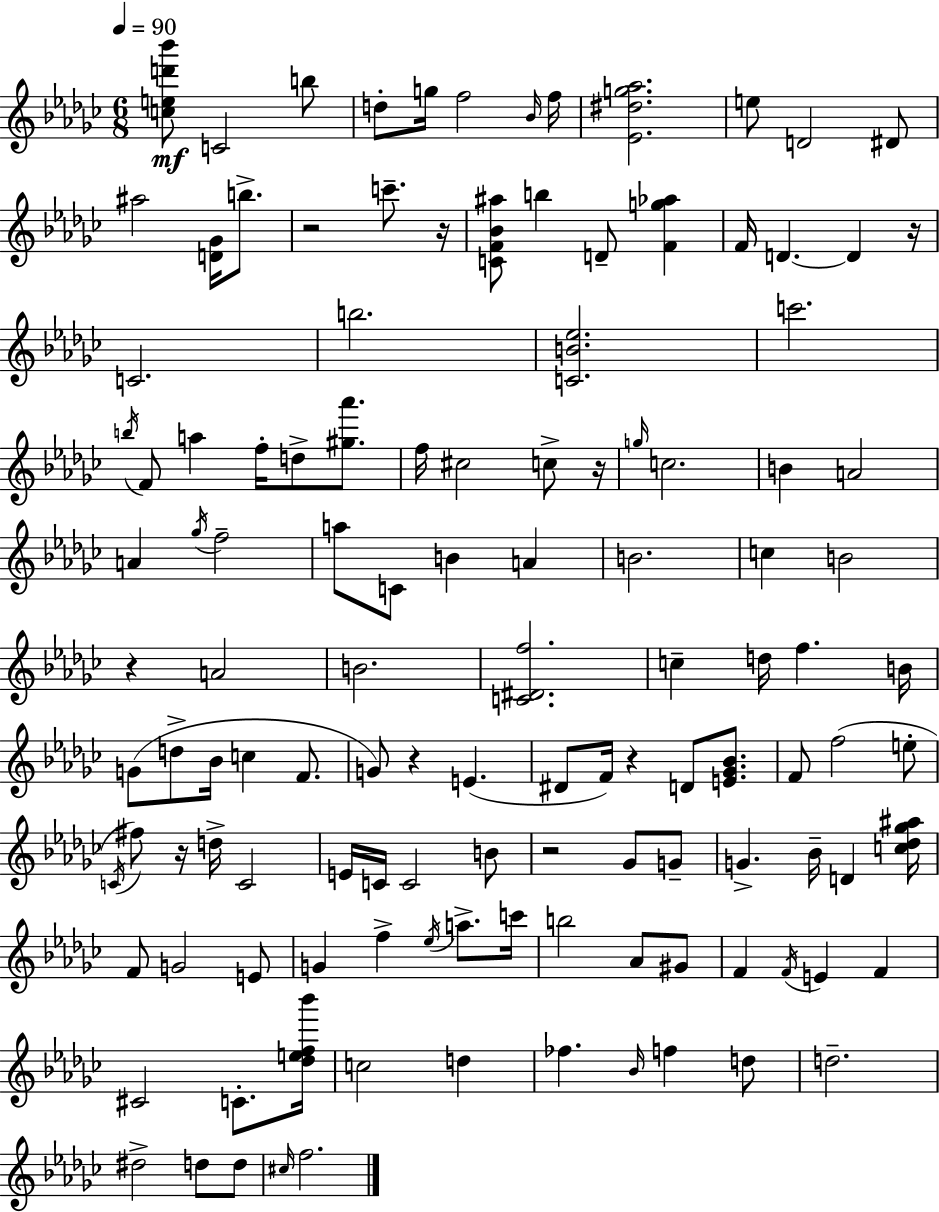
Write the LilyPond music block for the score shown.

{
  \clef treble
  \numericTimeSignature
  \time 6/8
  \key ees \minor
  \tempo 4 = 90
  <c'' e'' d''' bes'''>8\mf c'2 b''8 | d''8-. g''16 f''2 \grace { bes'16 } f''16 | <ees' dis'' g'' aes''>2. | e''8 d'2 dis'8 | \break ais''2 <d' ges'>16 b''8.-> | r2 c'''8.-- r16 | <c' f' bes' ais''>8 b''4 d'8-- <f' g'' aes''>4 | f'16 d'4.~ d'4 r16 | \break c'2. | b''2. | <c' b' ees''>2. | c'''2. | \break \acciaccatura { b''16 } f'8 a''4 f''16-. d''8-> <gis'' aes'''>8. | f''16 cis''2 c''8-> r16 | \grace { g''16 } c''2. | b'4 a'2 | \break a'4 \acciaccatura { ges''16 } f''2-- | a''8 c'8 b'4 a'4 | b'2. | c''4 b'2 | \break r4 a'2 | b'2. | <c' dis' f''>2. | c''4-- d''16 f''4. b'16 | \break g'8( d''8-> bes'16 c''4 f'8. | g'8) r4 e'4.( | dis'8 f'16) r4 d'8 <e' ges' bes'>8. | f'8 f''2( e''8-. | \break \acciaccatura { c'16 }) fis''8 r16 d''16-> c'2 | e'16 c'16 c'2 b'8 | r2 ges'8 g'8-- | g'4.-> bes'16-- d'4 <c'' des'' ges'' ais''>16 | \break f'8 g'2 e'8 | g'4 f''4-> \acciaccatura { ees''16 } a''8.-> c'''16 | b''2 aes'8 gis'8 | f'4 \acciaccatura { f'16 } e'4 f'4 | \break cis'2 c'8.-. <des'' e'' f'' bes'''>16 | c''2 d''4 | fes''4. \grace { bes'16 } f''4 d''8 | d''2.-- | \break dis''2-> d''8 d''8 | \grace { cis''16 } f''2. | \bar "|."
}